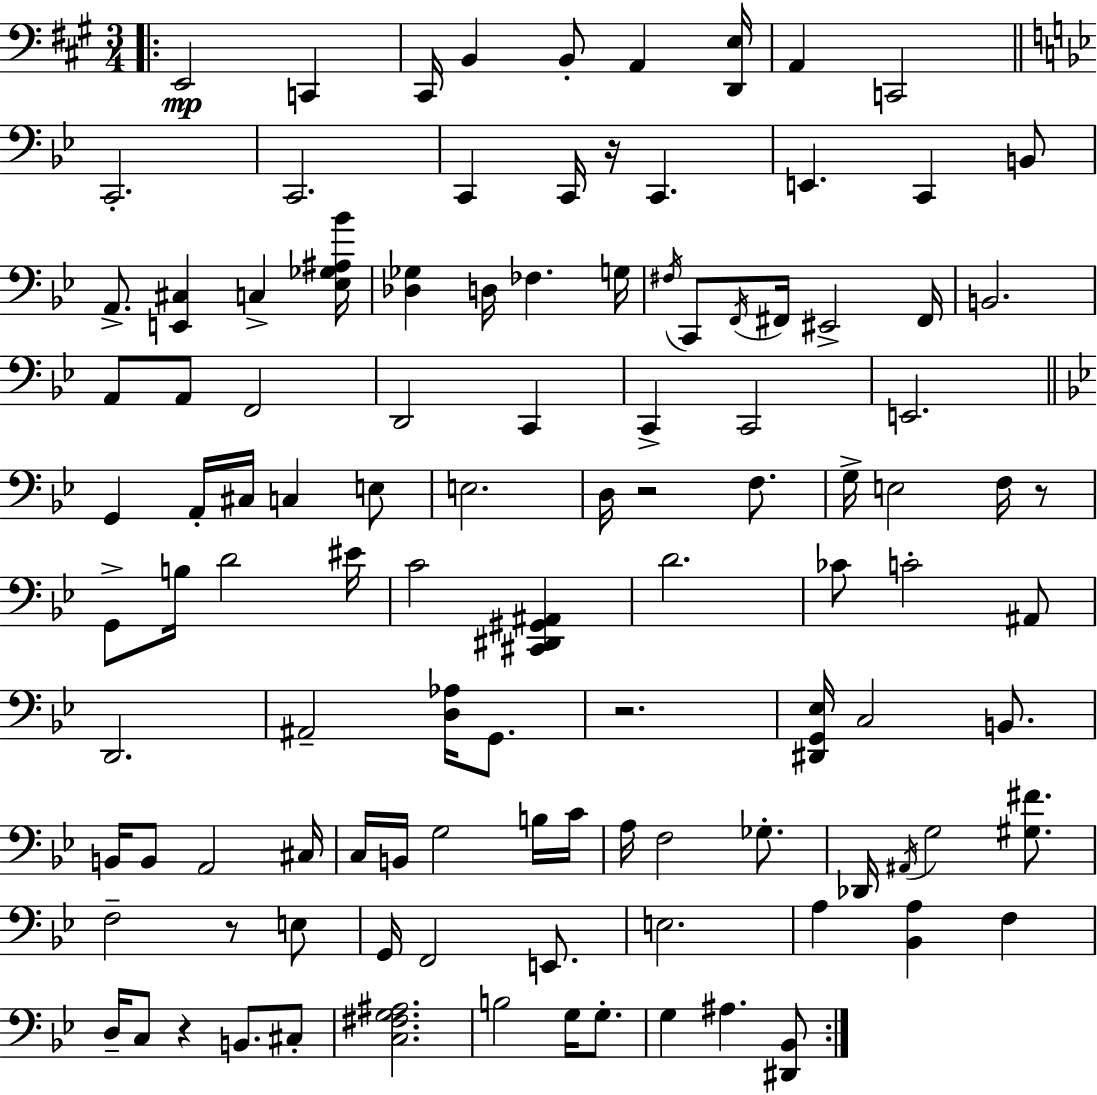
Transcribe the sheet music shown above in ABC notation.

X:1
T:
M:3/4
L:1/8
K:A clef=bass
|: !mp!E,,4 =C,,2 | C,,/2 B,,2 .B,, A,,2 [D,,E,]/2 | A,,2 =C,,4 ||
K:Gm clef=bass
.C,,6 | C,,6 | C,,2 C,,/2 z/2 C,,3 | =E,,3 C,,2 =B,, |
!accent!A,,3/2 [=E,,^C,]2 !accent!=C,2 [_E,_G,^A,B]/2 | [_D,_G,]2 =D,/2 _F,3 =G,/2 | {/^F,/2} C,, {/=F,,/2} ^F,,/2 !accent!^E,,4 ^F,,/2 | =B,,6 |
A,, A,, F,,4 | D,,4 C,,2 | !accent!C,,2 C,,4 | =E,,6 ||
K:Bb clef=bass
G,,2 .A,,/2 ^C,/2 =C,2 =E, | =E,6 | D,/2 z4 F,3/2 | !accent!G,/2 =E,4 F,/2 z |
!accent!G,, =B,/2 D4 ^E/2 | C4 [^C,,^D,,^G,,^A,,]2 | D6 | _C .=C4 ^A,, |
D,,6 | !tenuto!^A,,4 [D,_A,]/2 G,,3/2 | z6 | [^D,,G,,E,]/2 C,4 =B,,3/2 |
=B,,/2 =B,, A,,4 ^C,/2 | C,/2 =B,,/2 G,4 =B,/2 C/2 | A,/2 F,4 ._G,3/2 | _D,,/2 {/^A,,/2} G,4 [^G,^F]3/2 |
!tenuto!F,4 z =E, | G,,/2 F,,4 =E,,3/2 | =E,6 | A,2 [B,,A,]2 F,2 |
!tenuto!D,/2 C, z2 =B,,3/2 .^C, | [C,^F,G,^A,]6 | =B,4 G,/2 .G,3/2 | G,2 ^A,3 [^D,,B,,] :|